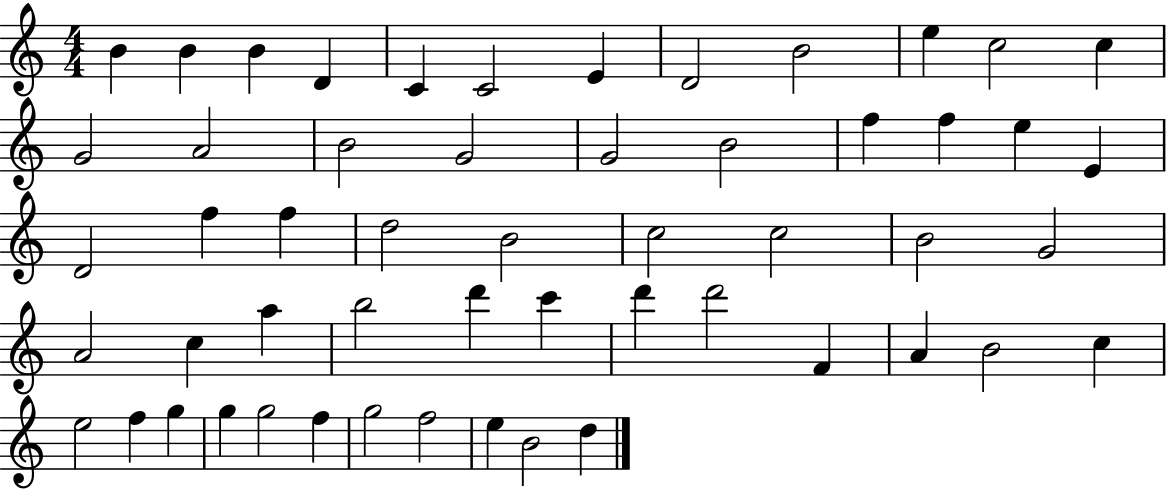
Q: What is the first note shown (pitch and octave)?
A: B4